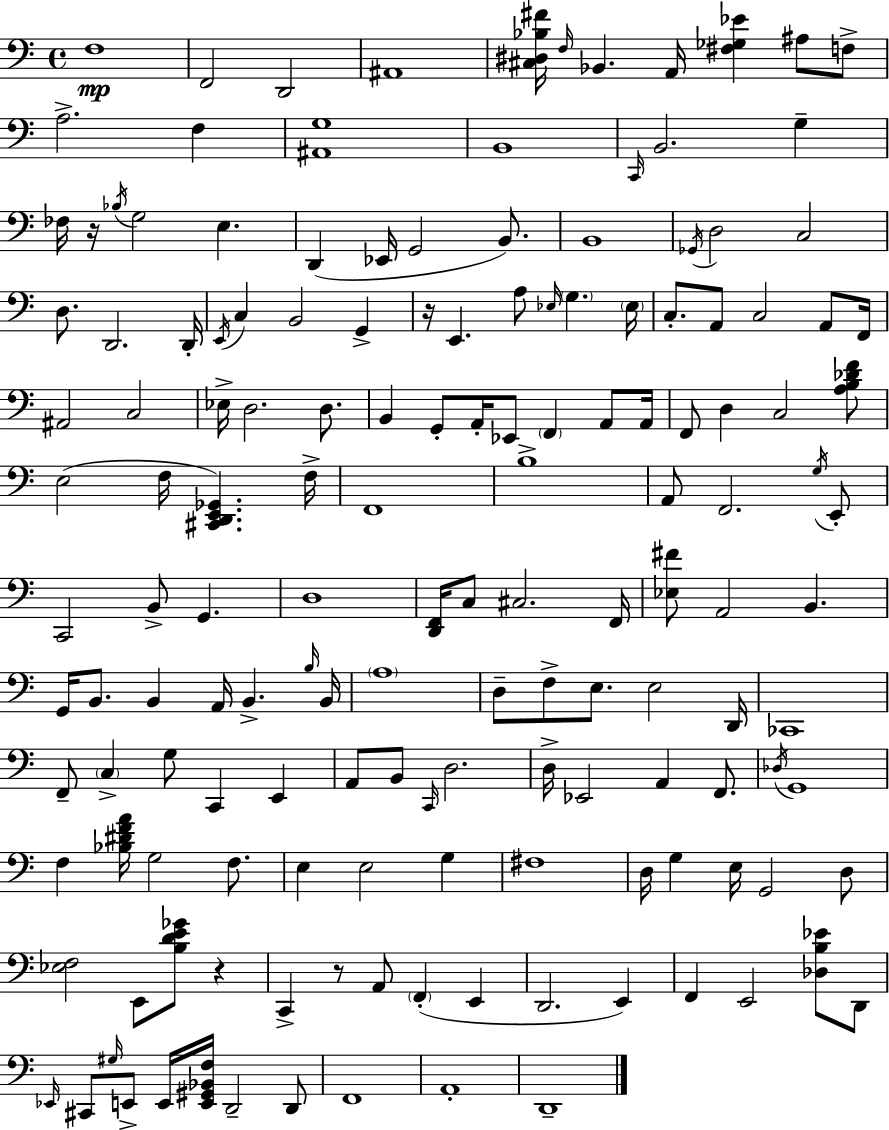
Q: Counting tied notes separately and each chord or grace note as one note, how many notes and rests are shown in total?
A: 154